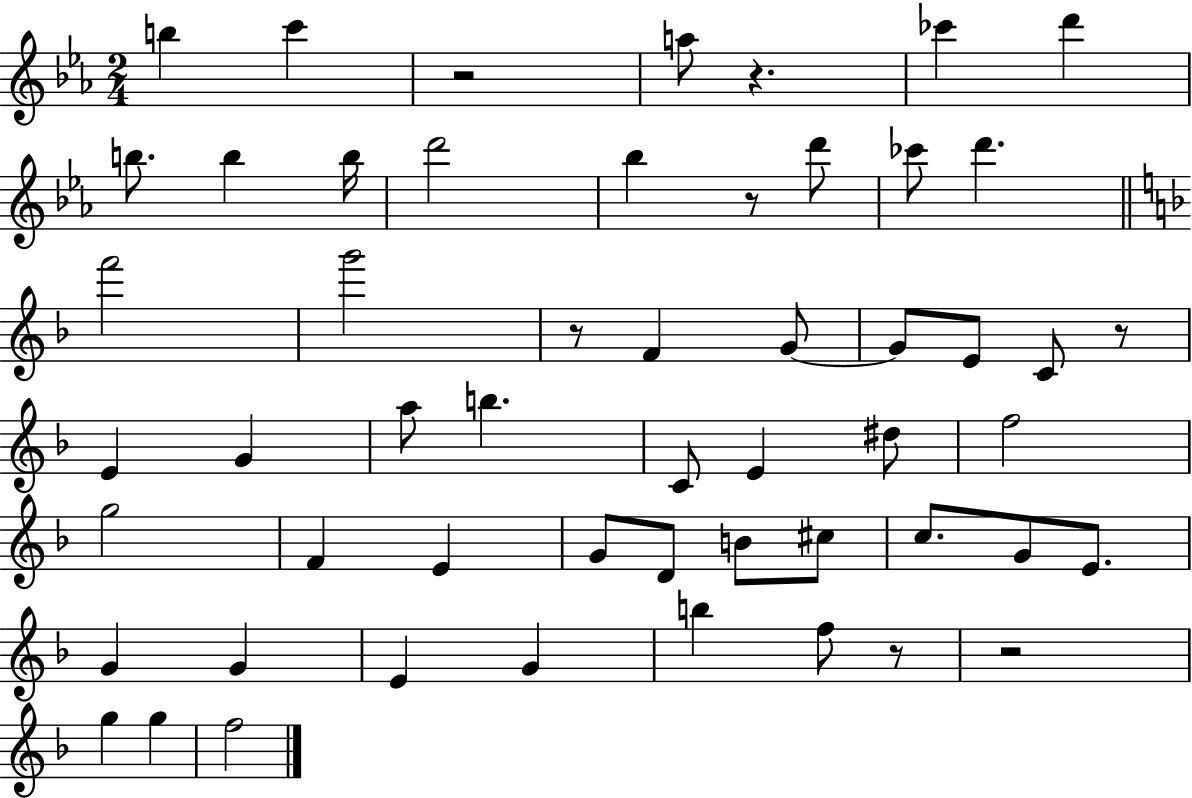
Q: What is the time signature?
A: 2/4